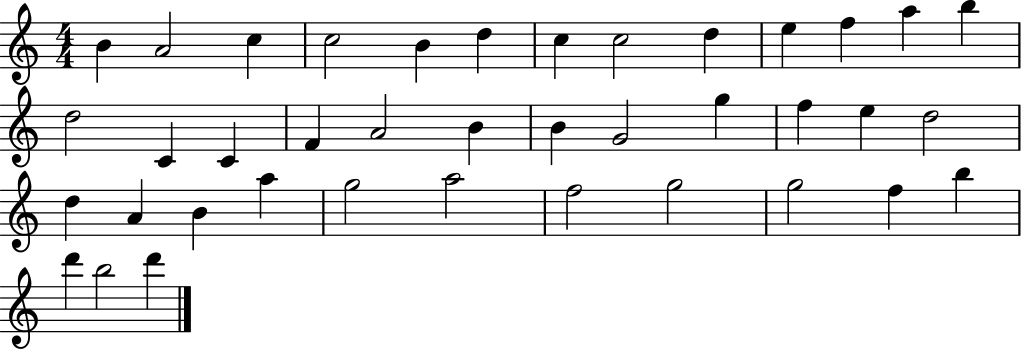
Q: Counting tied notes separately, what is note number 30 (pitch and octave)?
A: G5